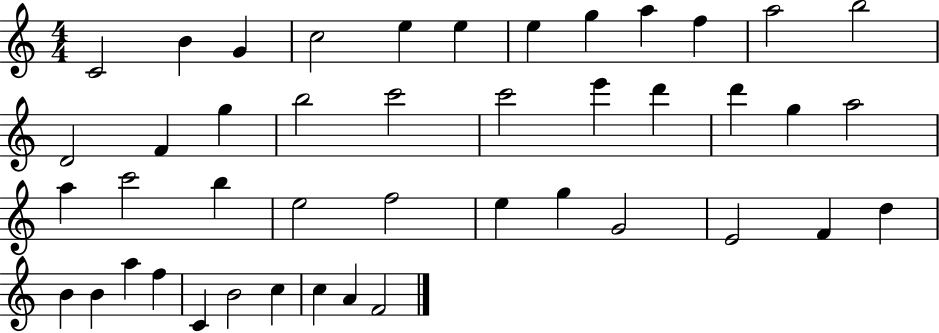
X:1
T:
M:4/4
L:1/8
K:C
C4 B2 G2 | c4 e2 e2 | e2 g2 a2 f2 | a4 b4 |
D4 F2 g2 | b4 c'4 | c'4 e'2 d'2 | d'2 g2 a4 |
a2 c'4 b2 | e4 f4 | e2 g2 G4 | E4 F2 d2 |
B2 B2 a2 f2 | C2 B4 c2 | c2 A2 F4 |]